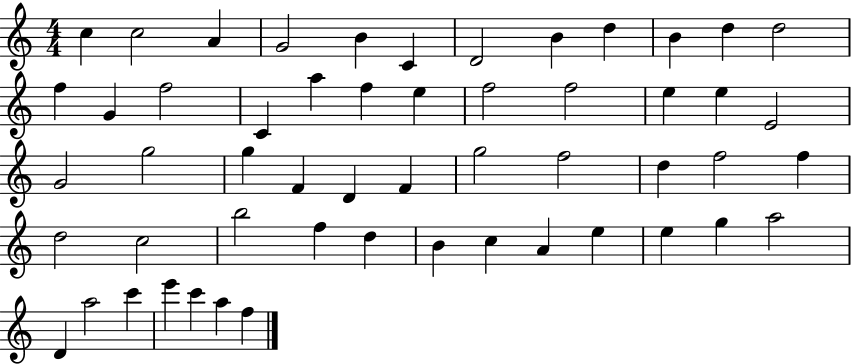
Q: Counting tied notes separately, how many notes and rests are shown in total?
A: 54